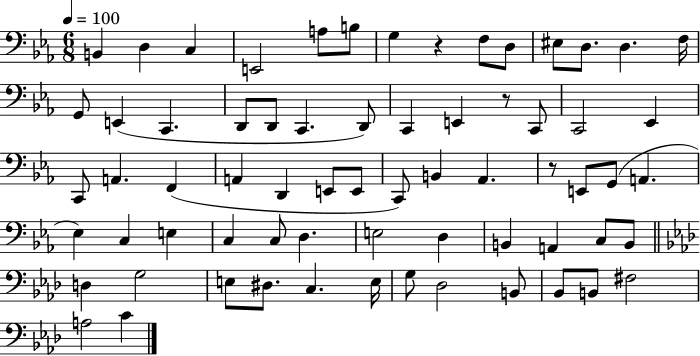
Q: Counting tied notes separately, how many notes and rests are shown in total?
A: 67